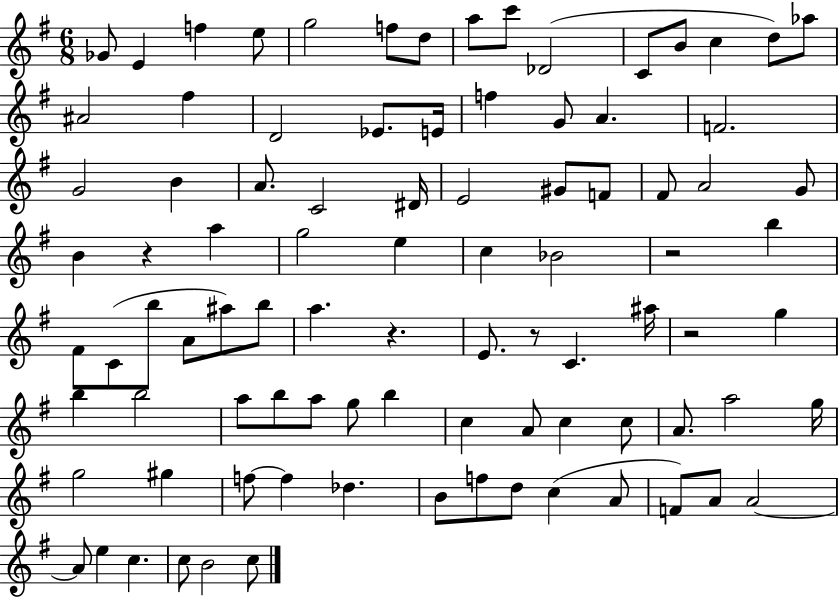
X:1
T:
M:6/8
L:1/8
K:G
_G E2 =f2 e | g4 =f d | a c' (_D4 | C B c2 d) _a |
^A4 f2 | D4 _E3/2 =E/2 | =f2 G A3 | =F6 |
G4 B2 | A3/2 C4 ^D/2 | E4 ^G =F | F A4 G |
B2 z2 a2 | g4 e2 | c2 _B4 | z4 b2 |
F (C b A ^a) b | a3 z3 | E3/2 z C3 ^a/2 | z4 g2 |
b2 b4 | a b a g b2 | c2 A c2 c | A3/2 a4 g/2 |
g4 ^g2 | =f- =f2 _d3 | B =f d (c2 A | =F) A A4- |
A e2 c3 | c B4 c |]